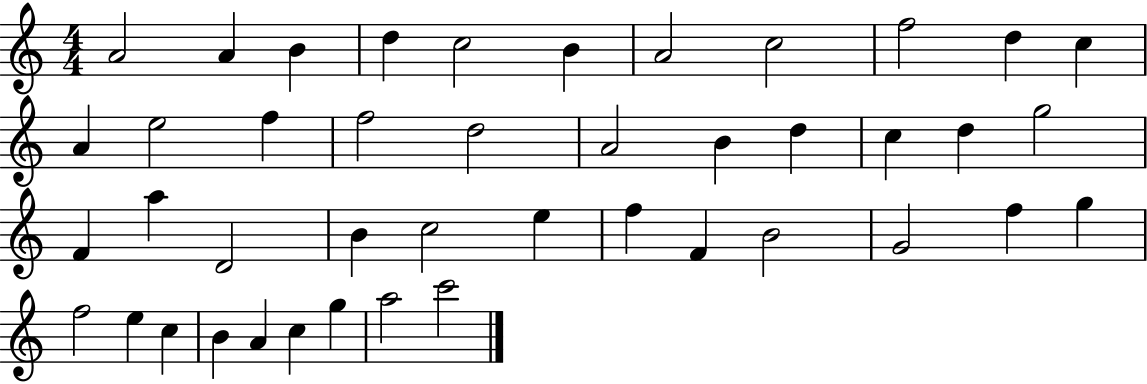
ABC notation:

X:1
T:
M:4/4
L:1/8
K:C
A4 A2 B2 | d2 c4 B2 | A4 c4 | f4 d2 c2 |
A2 e4 f2 | f4 d4 | A4 B2 d2 | c2 d2 g4 |
F2 a2 D4 | B2 c4 e2 | f2 F2 B4 | G4 f2 g2 |
f4 e2 c2 | B2 A2 c2 g2 | a4 c'4 |]